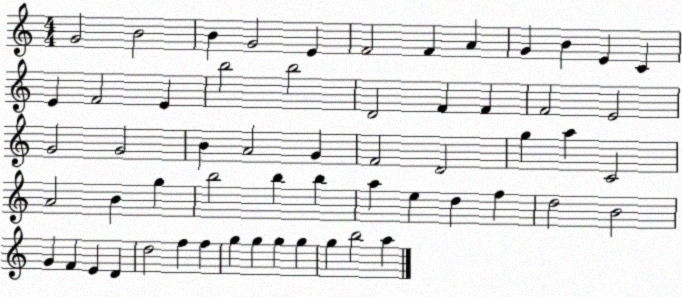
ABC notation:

X:1
T:
M:4/4
L:1/8
K:C
G4 B4 | B2 G4 E2 | F4 F2 A2 | G2 B2 E2 C2 |
E2 F4 E2 | b4 b4 | D4 F2 F2 | F4 E4 |
G4 G4 | B2 A4 G2 | F4 D4 | g2 a2 C4 |
A4 B2 g2 | b4 b2 b2 | a2 e2 d2 f2 | d4 B4 |
G2 F2 E2 D2 | d4 f2 f2 | g2 g2 g2 g2 | g2 b4 a2 |]